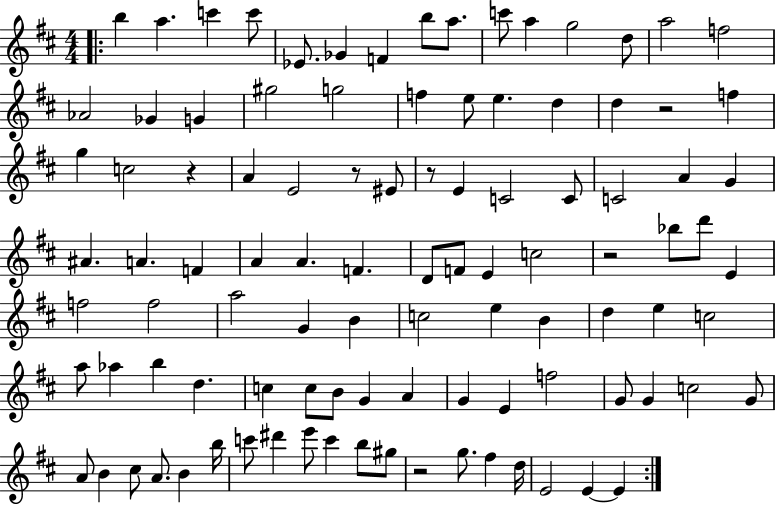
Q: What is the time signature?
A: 4/4